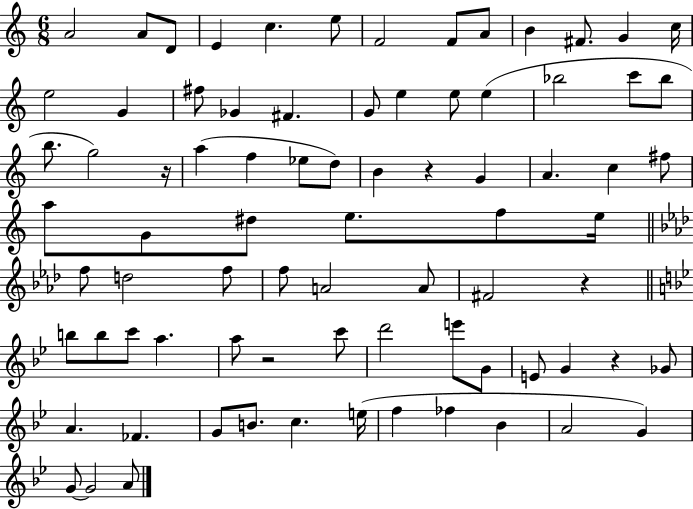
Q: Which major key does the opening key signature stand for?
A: C major